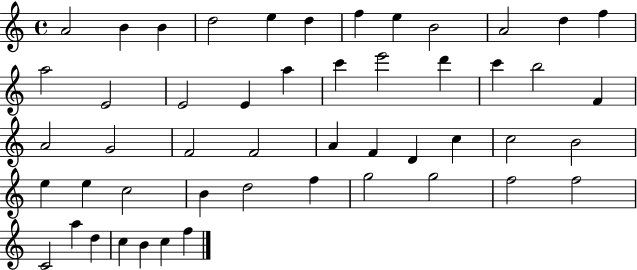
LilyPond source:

{
  \clef treble
  \time 4/4
  \defaultTimeSignature
  \key c \major
  a'2 b'4 b'4 | d''2 e''4 d''4 | f''4 e''4 b'2 | a'2 d''4 f''4 | \break a''2 e'2 | e'2 e'4 a''4 | c'''4 e'''2 d'''4 | c'''4 b''2 f'4 | \break a'2 g'2 | f'2 f'2 | a'4 f'4 d'4 c''4 | c''2 b'2 | \break e''4 e''4 c''2 | b'4 d''2 f''4 | g''2 g''2 | f''2 f''2 | \break c'2 a''4 d''4 | c''4 b'4 c''4 f''4 | \bar "|."
}